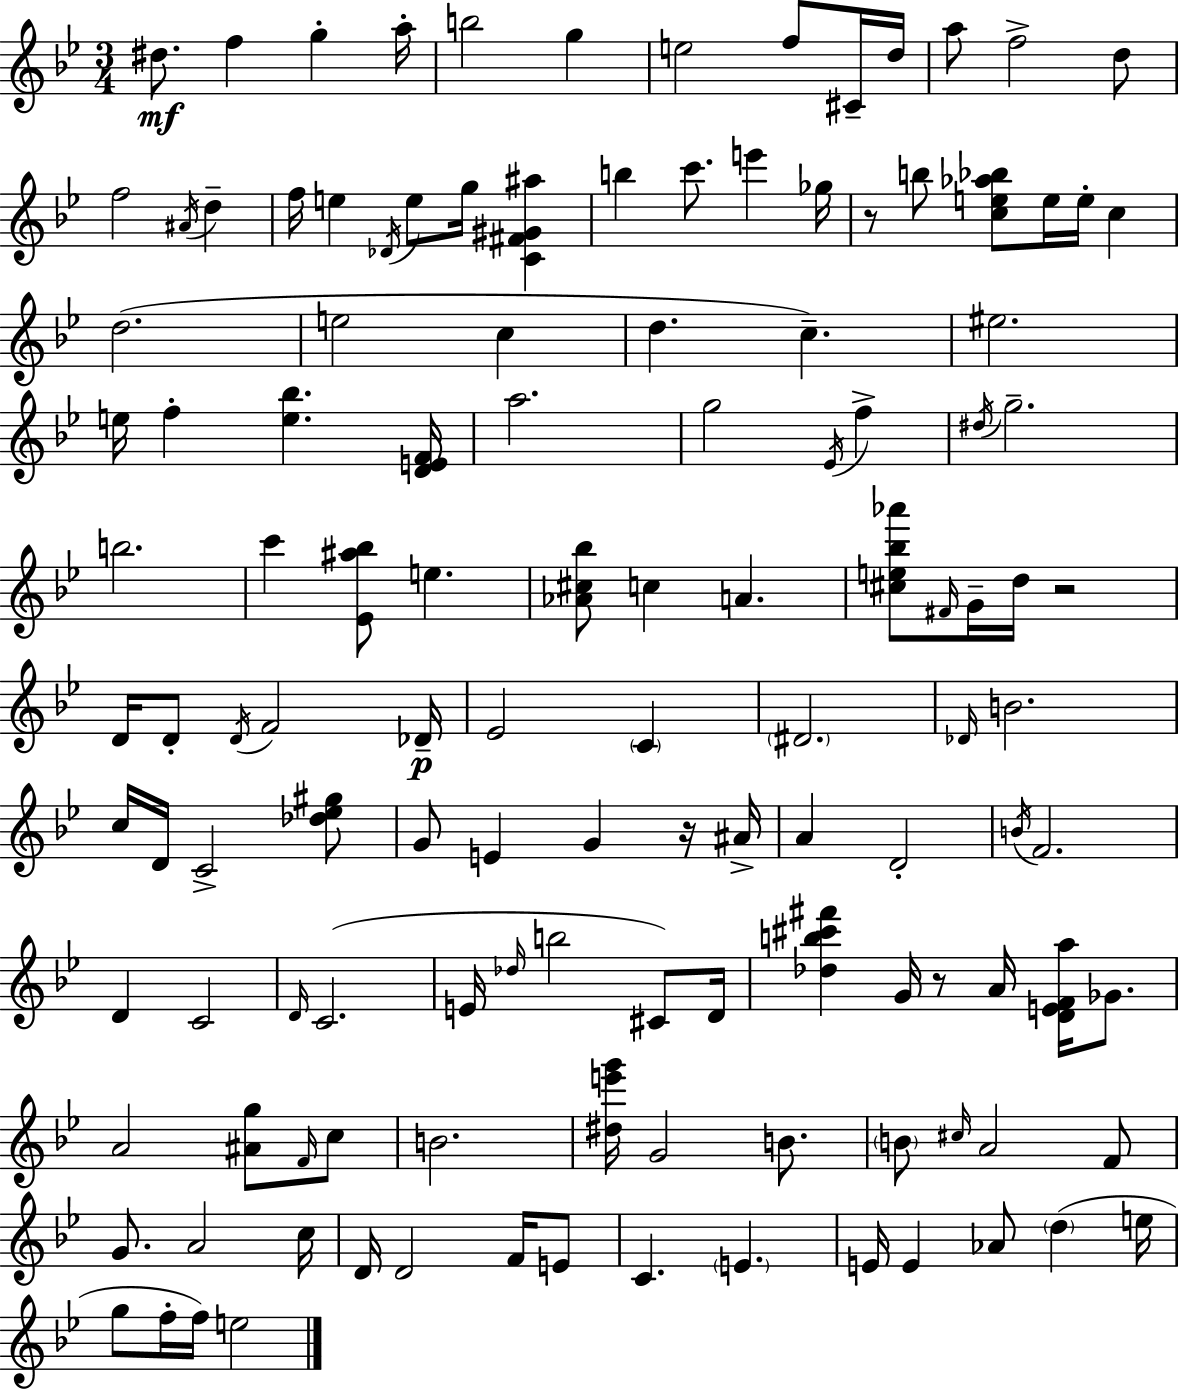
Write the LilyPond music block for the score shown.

{
  \clef treble
  \numericTimeSignature
  \time 3/4
  \key g \minor
  dis''8.\mf f''4 g''4-. a''16-. | b''2 g''4 | e''2 f''8 cis'16-- d''16 | a''8 f''2-> d''8 | \break f''2 \acciaccatura { ais'16 } d''4-- | f''16 e''4 \acciaccatura { des'16 } e''8 g''16 <c' fis' gis' ais''>4 | b''4 c'''8. e'''4 ges''16 | r8 b''8 <c'' e'' aes'' bes''>8 e''16 e''16-. c''4 | \break d''2.( | e''2 c''4 | d''4. c''4.--) | eis''2. | \break e''16 f''4-. <e'' bes''>4. <d' e' f'>16 | a''2. | g''2 \acciaccatura { ees'16 } f''4-> | \acciaccatura { dis''16 } g''2.-- | \break b''2. | c'''4 <ees' ais'' bes''>8 e''4. | <aes' cis'' bes''>8 c''4 a'4. | <cis'' e'' bes'' aes'''>8 \grace { fis'16 } g'16-- d''16 r2 | \break d'16 d'8-. \acciaccatura { d'16 } f'2 des'16--\p | ees'2 \parenthesize c'4 | \parenthesize dis'2. | \grace { des'16 } b'2. | \break c''16 d'16 c'2-> <des'' ees'' gis''>8 | g'8 e'4 g'4 r16 ais'16-> | a'4 d'2-. | \acciaccatura { b'16 } f'2. | \break d'4 c'2 | \grace { d'16 }( c'2. | e'16 \grace { des''16 } b''2 cis'8) d'16 | <des'' b'' cis''' fis'''>4 g'16 r8 a'16 <d' e' f' a''>16 ges'8. | \break a'2 <ais' g''>8 \grace { f'16 } c''8 | b'2. | <dis'' e''' g'''>16 g'2 b'8. | \parenthesize b'8 \grace { cis''16 } a'2 f'8 | \break g'8. a'2 c''16 | d'16 d'2 f'16 e'8 | c'4. \parenthesize e'4. | e'16 e'4 aes'8 \parenthesize d''4( e''16 | \break g''8 f''16-. f''16) e''2 | \bar "|."
}